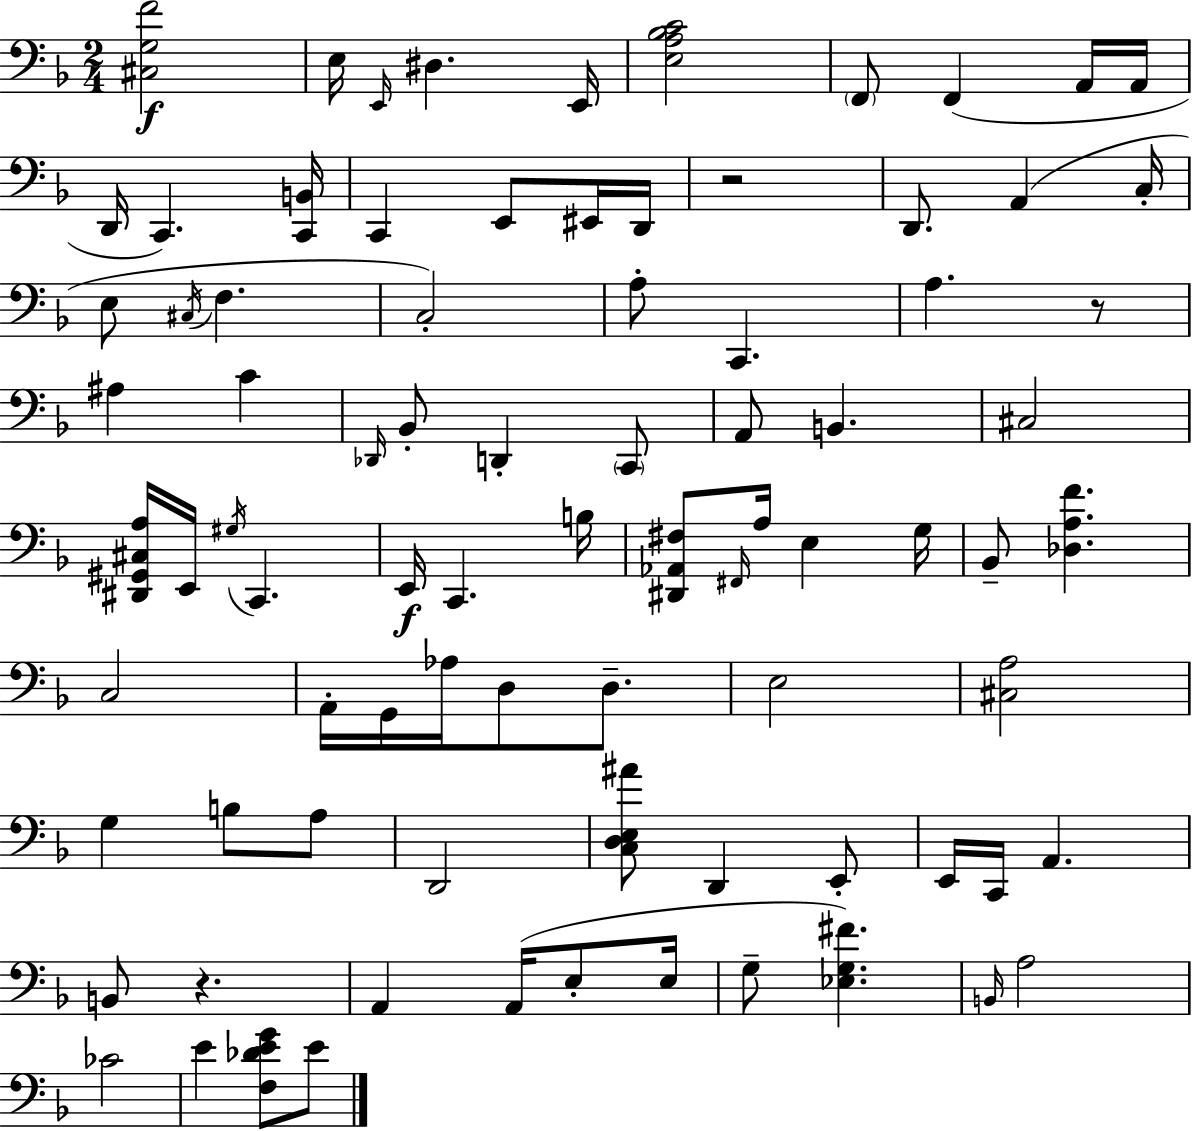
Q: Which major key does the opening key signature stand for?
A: F major